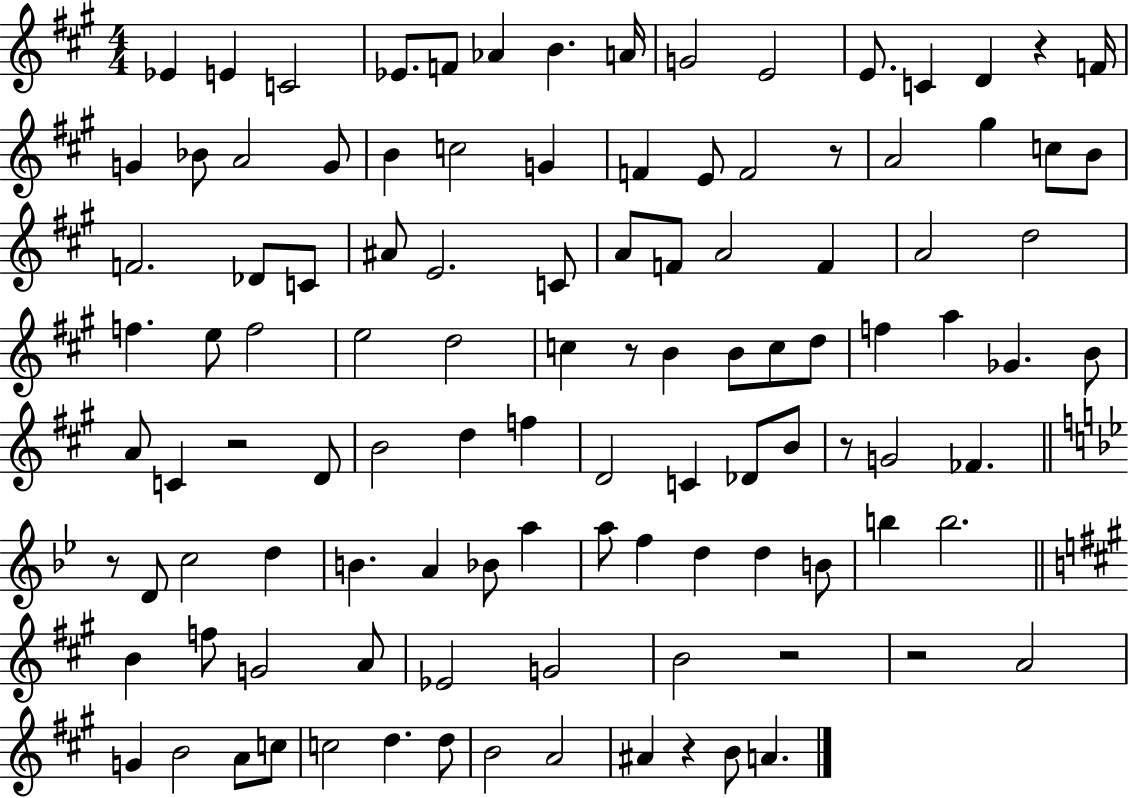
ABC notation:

X:1
T:
M:4/4
L:1/8
K:A
_E2 =E2 =C4 | _E3/2 =F _A2 B3 =A/2 | =G4 E4 | E3/2 =C2 D2 z2 =F/2 |
=G2 _B A4 =G | B2 =c4 =G2 | =F2 E =F4 z | A4 g2 =c B |
=F6 _D =C | ^A E6 =C | A =F A4 =F2 | A4 d4 |
=f3 e =f4 | e4 d4 | =c2 z B2 B =c d | =f2 a2 _G3 B |
A =C2 z4 D | B4 d2 =f2 | D4 =C2 _D B | z =G4 _F3 ||
K:Bb
z D c4 d2 | =B3 A2 _B a2 | a f2 d2 d2 =B | =b2 =b6 ||
K:A
B2 =f =G4 A | _E4 =G4 | B4 z4 | z4 A4 |
=G2 B4 A =c | =c4 d3 d | B4 A4 | ^A2 z2 B =A3 |]